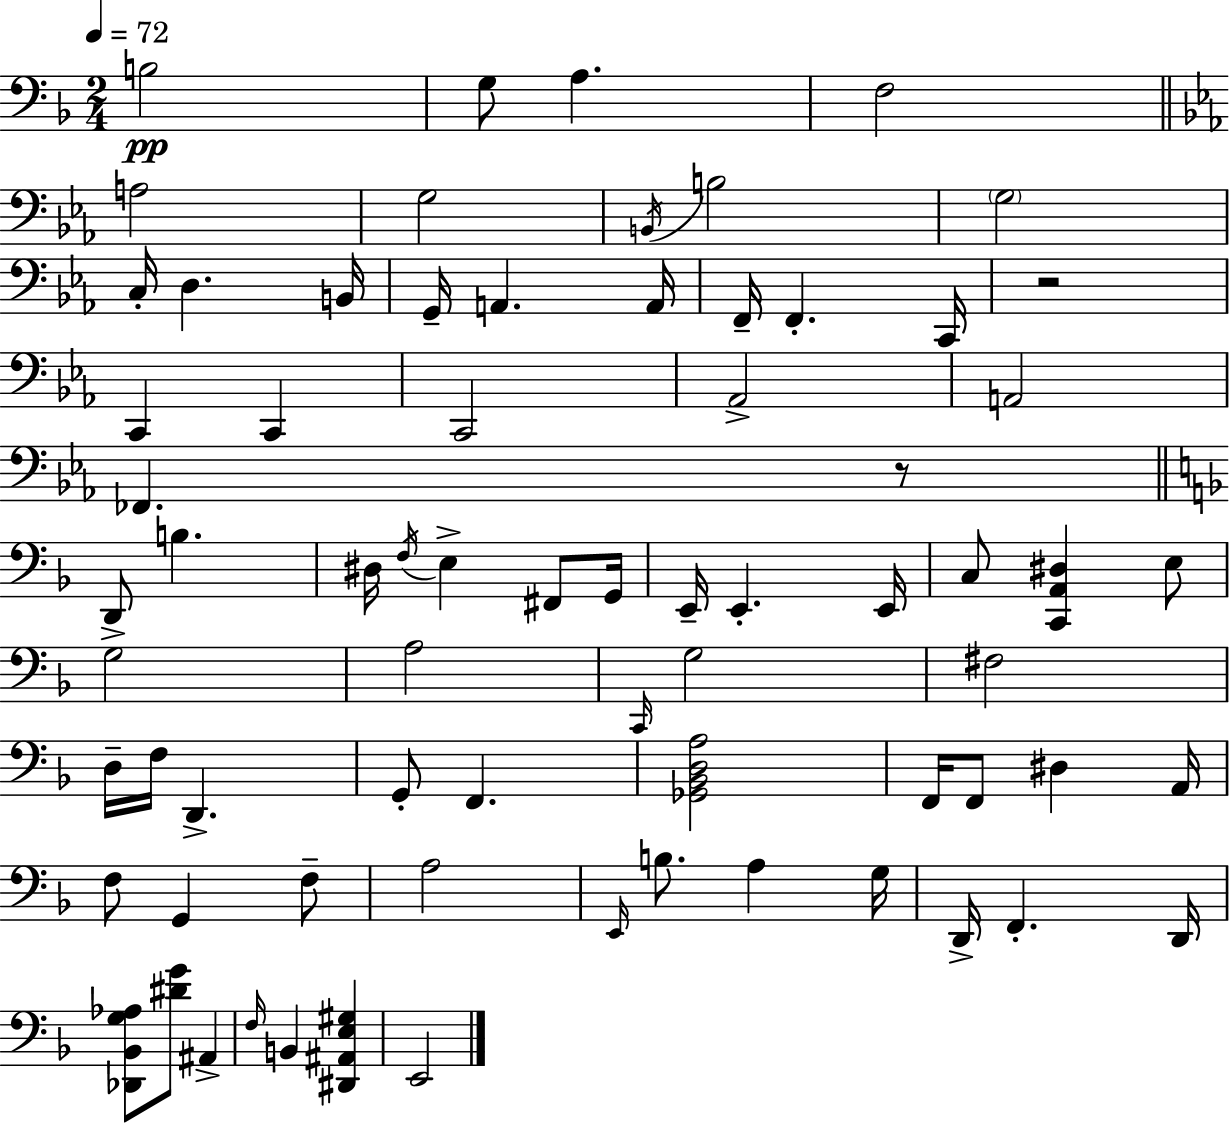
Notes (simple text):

B3/h G3/e A3/q. F3/h A3/h G3/h {B2/s} B3/h G3/h C3/s D3/q. B2/s G2/s A2/q. A2/s F2/s F2/q. C2/s R/h C2/q C2/q C2/h Ab2/h A2/h Fb2/q. R/e D2/e B3/q. D#3/s {F3/s} E3/q F#2/e G2/s E2/s E2/q. E2/s C3/e [C2,A2,D#3]/q E3/e G3/h A3/h {C2/s} G3/h F#3/h D3/s F3/s D2/q. G2/e F2/q. [Gb2,Bb2,D3,A3]/h F2/s F2/e D#3/q A2/s F3/e G2/q F3/e A3/h {E2/s} B3/e. A3/q G3/s D2/s F2/q. D2/s [Db2,Bb2,G3,Ab3]/e [D#4,G4]/e A#2/q {F3/s} B2/q [D#2,A#2,E3,G#3]/q E2/h